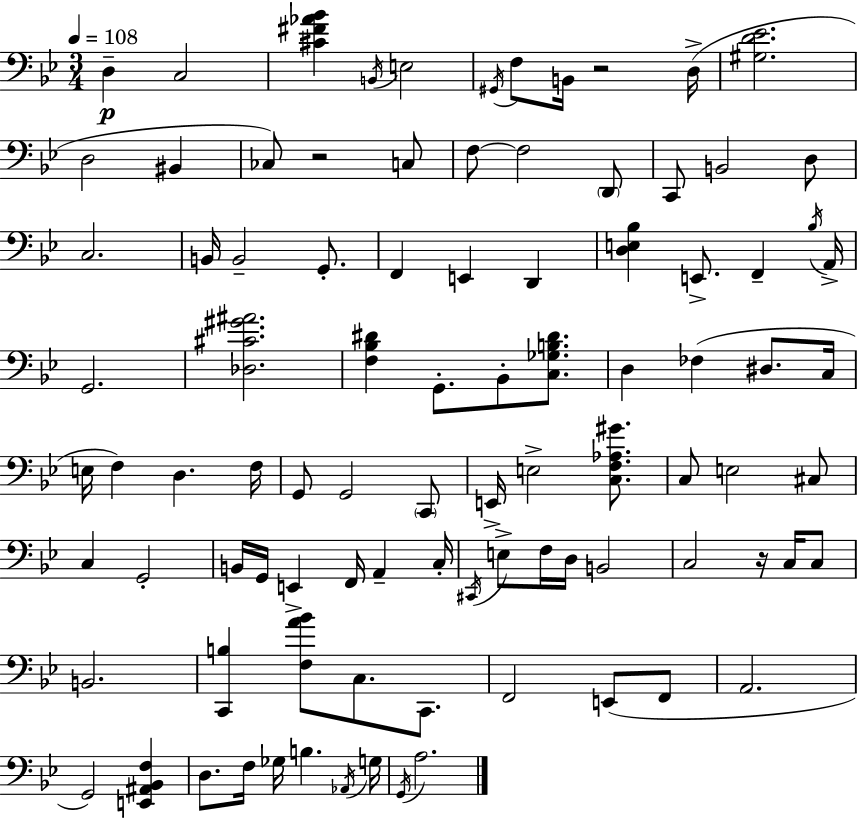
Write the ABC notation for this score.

X:1
T:
M:3/4
L:1/8
Q:1/4=108
K:Gm clef=bass
!p!!tenuto!D,2 C,4 | [^C^F_AB]2 {/=B,,/2} =E,4 | {/^G,,/2} F, =B,,/2 z4 (!accent!D,/2 | [^G,DE]6 |
D,4 ^B,,2 | _C,) z4 =C, | F,- F,4 D,, | C,, =B,,4 D, |
C,6 | =B,,/2 !tenuto!=B,,4 .G,,3/2 | F,,2 =E,,2 D,,2 | [D,=E,B,]2 !accent!=E,,3/2 !tenuto!F,,2 {/B,/2} !accent!A,,/2 |
G,,6 | [_D,^C^G^A]6 | [F,B,^D]2 .G,,3/2 .B,, [C,_G,=B,^D]3/2 | D,2 (_F,2 ^D,3/2 C,/2 |
=E,/2 F,2) D,3 F,/2 | G,, G,,4 C,, | !accent!=E,,/2 !accent!=E,4 [C,F,_A,^G]3/2 | C, =E,4 ^C, |
C,2 .G,,4 | =B,,/2 G,,/2 !accent!=E,,2 F,,/2 !tenuto!A,,2 .C,/2 | {/^C,,/2} !accent!=E, F,/2 D,/2 =B,,4 | C,4 z/2 C,/2 C, |
=B,,6 | [C,,=B,]2 [F,A_B] C,3/2 C,,3/2 | F,,4 (=E,, F,, | A,,6 |
G,,4) [=E,,^A,,B,,F,]2 | D,3/2 F,/2 _G,/2 =B,3 {/_A,,/2} =G,/2 | {/G,,/2} A,6 |]